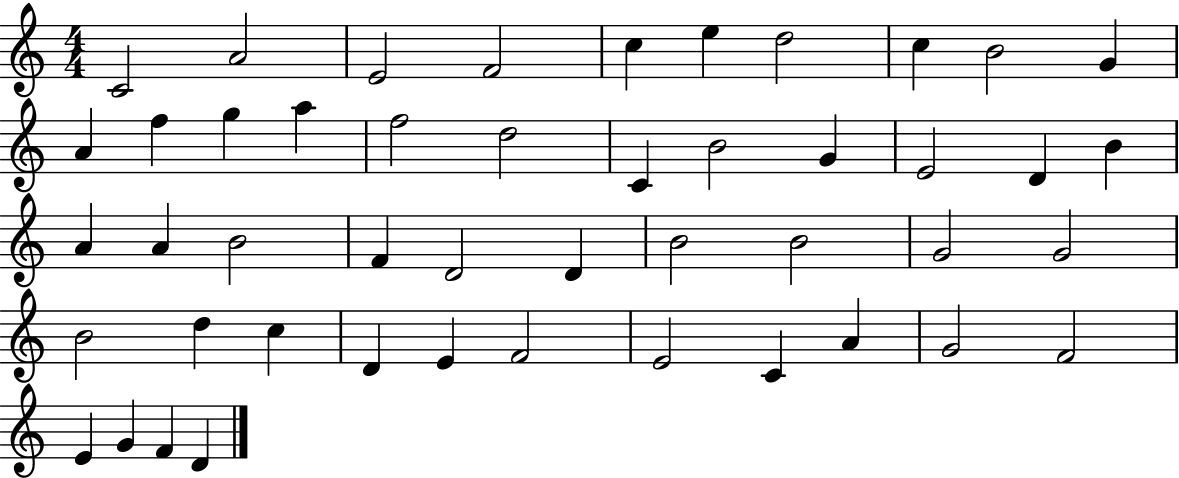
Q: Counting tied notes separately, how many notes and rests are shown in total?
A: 47